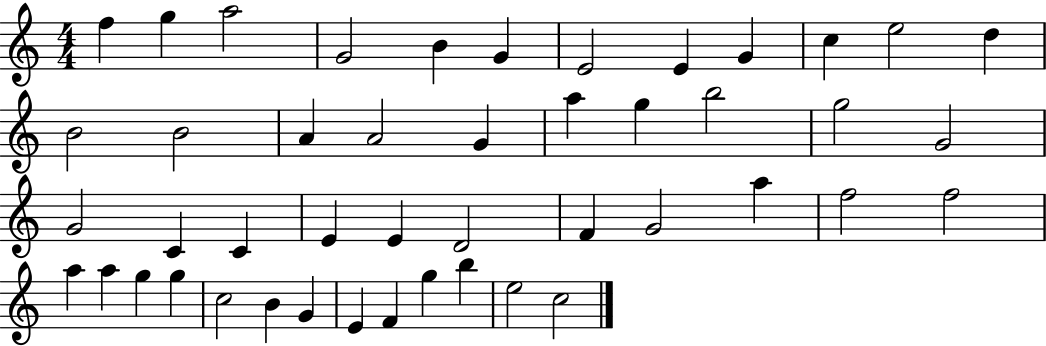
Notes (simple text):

F5/q G5/q A5/h G4/h B4/q G4/q E4/h E4/q G4/q C5/q E5/h D5/q B4/h B4/h A4/q A4/h G4/q A5/q G5/q B5/h G5/h G4/h G4/h C4/q C4/q E4/q E4/q D4/h F4/q G4/h A5/q F5/h F5/h A5/q A5/q G5/q G5/q C5/h B4/q G4/q E4/q F4/q G5/q B5/q E5/h C5/h